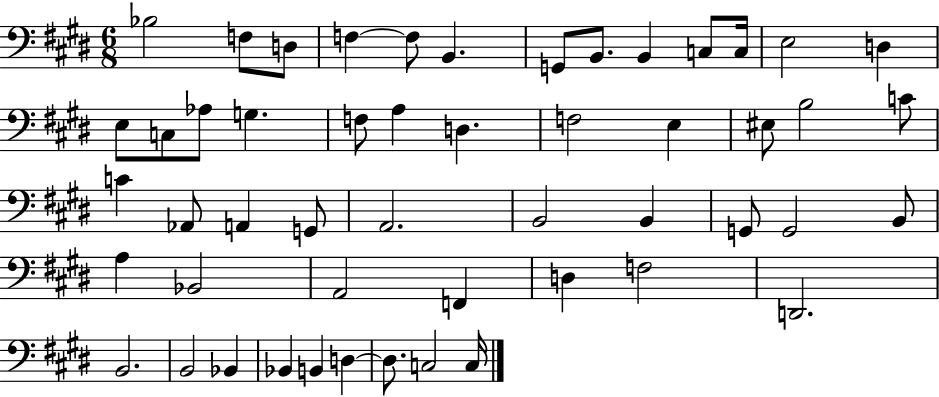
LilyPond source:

{
  \clef bass
  \numericTimeSignature
  \time 6/8
  \key e \major
  bes2 f8 d8 | f4~ f8 b,4. | g,8 b,8. b,4 c8 c16 | e2 d4 | \break e8 c8 aes8 g4. | f8 a4 d4. | f2 e4 | eis8 b2 c'8 | \break c'4 aes,8 a,4 g,8 | a,2. | b,2 b,4 | g,8 g,2 b,8 | \break a4 bes,2 | a,2 f,4 | d4 f2 | d,2. | \break b,2. | b,2 bes,4 | bes,4 b,4 d4~ | d8. c2 c16 | \break \bar "|."
}